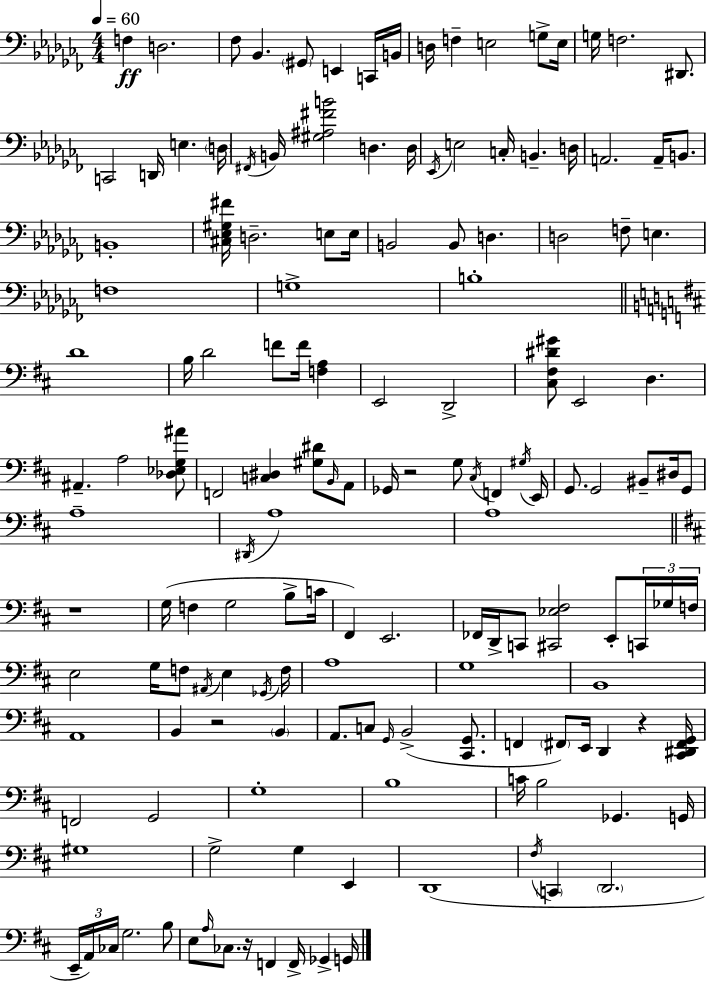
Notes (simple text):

F3/q D3/h. Fb3/e Bb2/q. G#2/e E2/q C2/s B2/s D3/s F3/q E3/h G3/e E3/s G3/s F3/h. D#2/e. C2/h D2/s E3/q. D3/s {F#2/s} B2/s [G#3,A#3,F#4,B4]/h D3/q. D3/s {Eb2/s} E3/h C3/s B2/q. D3/s A2/h. A2/s B2/e. B2/w [C#3,Eb3,G#3,F#4]/s D3/h. E3/e E3/s B2/h B2/e D3/q. D3/h F3/e E3/q. F3/w G3/w B3/w D4/w B3/s D4/h F4/e F4/s [F3,A3]/q E2/h D2/h [C#3,F#3,D#4,G#4]/e E2/h D3/q. A#2/q. A3/h [Db3,Eb3,G3,A#4]/e F2/h [C3,D#3]/q [G#3,D#4]/e {B2/s} A2/e Gb2/s R/h G3/e {C#3/s} F2/q {G#3/s} E2/s G2/e. G2/h B#2/e D#3/s G2/e A3/w {D#2/s} A3/w A3/w R/w G3/s F3/q G3/h B3/e C4/s F#2/q E2/h. Fb2/s D2/s C2/e [C#2,Eb3,F#3]/h E2/e 3(C2/s Gb3/s F3/s) E3/h G3/s F3/e {A#2/s} E3/q {Gb2/s} F3/s A3/w G3/w B2/w A2/w B2/q R/h B2/q A2/e. C3/e {G2/s} B2/h [C#2,G2]/e. F2/q F#2/e E2/s D2/q R/q [C#2,D#2,F#2,G2]/s F2/h G2/h G3/w B3/w C4/s B3/h Gb2/q. G2/s G#3/w G3/h G3/q E2/q D2/w {F#3/s} C2/q D2/h. 3(E2/s A2/s Cb3/s) G3/h. B3/e E3/e {A3/s} Cb3/e. R/s F2/q F2/s Gb2/q G2/s